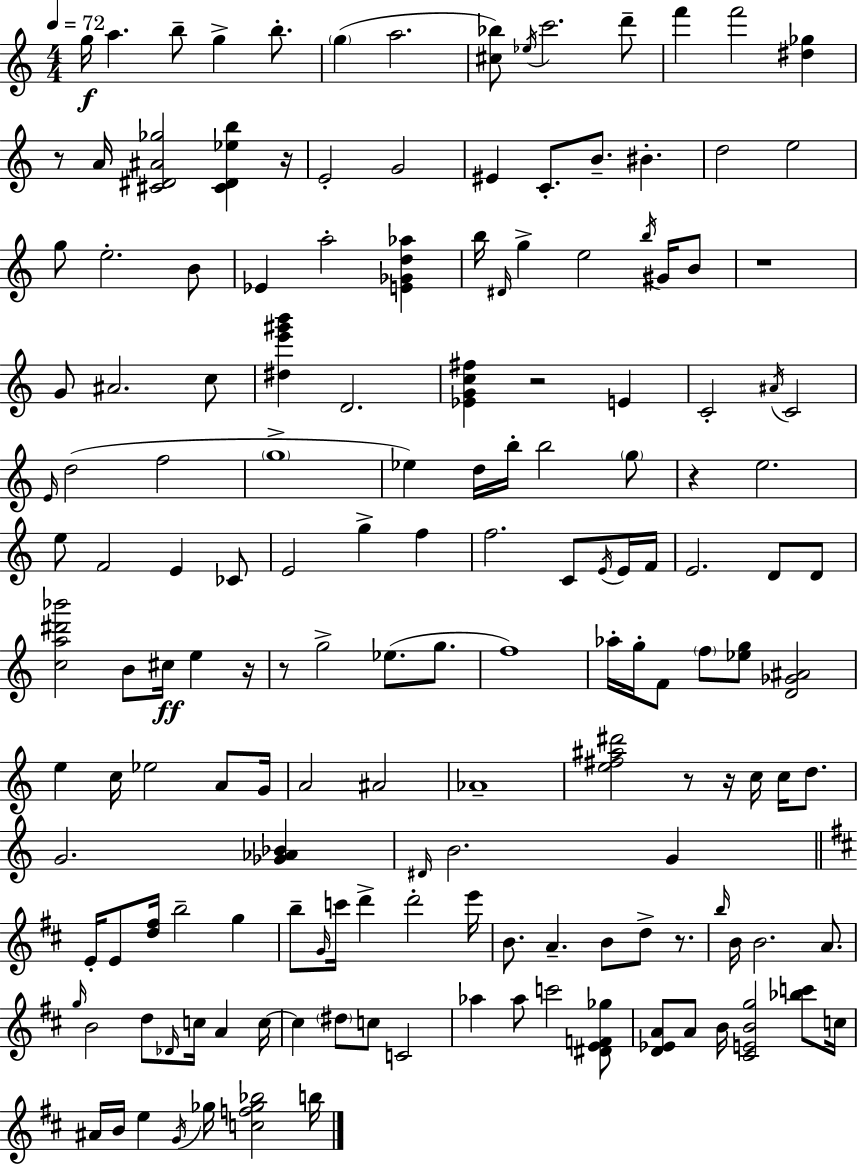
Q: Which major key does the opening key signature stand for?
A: C major